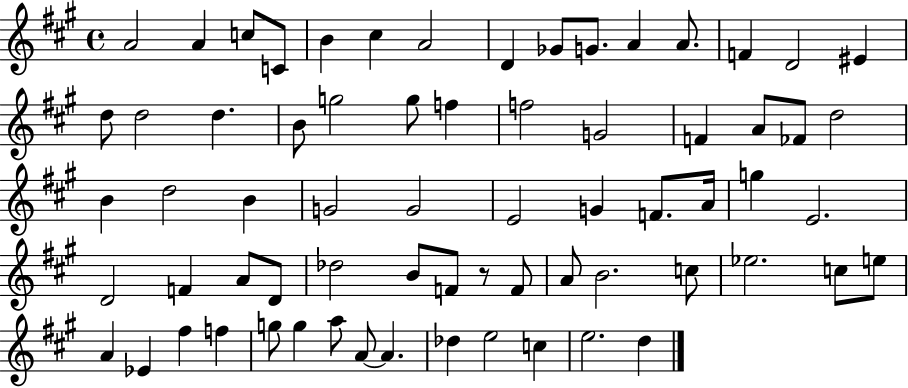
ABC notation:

X:1
T:
M:C
L:1/8
K:A
A4 A2 =c =C | B2 c2 A4 | D2 _G =G3/2 A2 A3/2 | =F2 D4 ^E2 |
d d4 d3 | B =g4 =g =f2 | =f4 =G4 | =F2 A _F d4 |
B2 d4 B2 | =G4 =G4 | E4 =G2 =F3/2 A/2 | =g2 E6 |
D4 =F2 A D | _d4 B =F z =F | A B6 =c | _e6 =c =e |
A2 _E2 f2 =f2 | =g =g2 a A- A3 | _d2 e4 =c2 | e6 d2 |]